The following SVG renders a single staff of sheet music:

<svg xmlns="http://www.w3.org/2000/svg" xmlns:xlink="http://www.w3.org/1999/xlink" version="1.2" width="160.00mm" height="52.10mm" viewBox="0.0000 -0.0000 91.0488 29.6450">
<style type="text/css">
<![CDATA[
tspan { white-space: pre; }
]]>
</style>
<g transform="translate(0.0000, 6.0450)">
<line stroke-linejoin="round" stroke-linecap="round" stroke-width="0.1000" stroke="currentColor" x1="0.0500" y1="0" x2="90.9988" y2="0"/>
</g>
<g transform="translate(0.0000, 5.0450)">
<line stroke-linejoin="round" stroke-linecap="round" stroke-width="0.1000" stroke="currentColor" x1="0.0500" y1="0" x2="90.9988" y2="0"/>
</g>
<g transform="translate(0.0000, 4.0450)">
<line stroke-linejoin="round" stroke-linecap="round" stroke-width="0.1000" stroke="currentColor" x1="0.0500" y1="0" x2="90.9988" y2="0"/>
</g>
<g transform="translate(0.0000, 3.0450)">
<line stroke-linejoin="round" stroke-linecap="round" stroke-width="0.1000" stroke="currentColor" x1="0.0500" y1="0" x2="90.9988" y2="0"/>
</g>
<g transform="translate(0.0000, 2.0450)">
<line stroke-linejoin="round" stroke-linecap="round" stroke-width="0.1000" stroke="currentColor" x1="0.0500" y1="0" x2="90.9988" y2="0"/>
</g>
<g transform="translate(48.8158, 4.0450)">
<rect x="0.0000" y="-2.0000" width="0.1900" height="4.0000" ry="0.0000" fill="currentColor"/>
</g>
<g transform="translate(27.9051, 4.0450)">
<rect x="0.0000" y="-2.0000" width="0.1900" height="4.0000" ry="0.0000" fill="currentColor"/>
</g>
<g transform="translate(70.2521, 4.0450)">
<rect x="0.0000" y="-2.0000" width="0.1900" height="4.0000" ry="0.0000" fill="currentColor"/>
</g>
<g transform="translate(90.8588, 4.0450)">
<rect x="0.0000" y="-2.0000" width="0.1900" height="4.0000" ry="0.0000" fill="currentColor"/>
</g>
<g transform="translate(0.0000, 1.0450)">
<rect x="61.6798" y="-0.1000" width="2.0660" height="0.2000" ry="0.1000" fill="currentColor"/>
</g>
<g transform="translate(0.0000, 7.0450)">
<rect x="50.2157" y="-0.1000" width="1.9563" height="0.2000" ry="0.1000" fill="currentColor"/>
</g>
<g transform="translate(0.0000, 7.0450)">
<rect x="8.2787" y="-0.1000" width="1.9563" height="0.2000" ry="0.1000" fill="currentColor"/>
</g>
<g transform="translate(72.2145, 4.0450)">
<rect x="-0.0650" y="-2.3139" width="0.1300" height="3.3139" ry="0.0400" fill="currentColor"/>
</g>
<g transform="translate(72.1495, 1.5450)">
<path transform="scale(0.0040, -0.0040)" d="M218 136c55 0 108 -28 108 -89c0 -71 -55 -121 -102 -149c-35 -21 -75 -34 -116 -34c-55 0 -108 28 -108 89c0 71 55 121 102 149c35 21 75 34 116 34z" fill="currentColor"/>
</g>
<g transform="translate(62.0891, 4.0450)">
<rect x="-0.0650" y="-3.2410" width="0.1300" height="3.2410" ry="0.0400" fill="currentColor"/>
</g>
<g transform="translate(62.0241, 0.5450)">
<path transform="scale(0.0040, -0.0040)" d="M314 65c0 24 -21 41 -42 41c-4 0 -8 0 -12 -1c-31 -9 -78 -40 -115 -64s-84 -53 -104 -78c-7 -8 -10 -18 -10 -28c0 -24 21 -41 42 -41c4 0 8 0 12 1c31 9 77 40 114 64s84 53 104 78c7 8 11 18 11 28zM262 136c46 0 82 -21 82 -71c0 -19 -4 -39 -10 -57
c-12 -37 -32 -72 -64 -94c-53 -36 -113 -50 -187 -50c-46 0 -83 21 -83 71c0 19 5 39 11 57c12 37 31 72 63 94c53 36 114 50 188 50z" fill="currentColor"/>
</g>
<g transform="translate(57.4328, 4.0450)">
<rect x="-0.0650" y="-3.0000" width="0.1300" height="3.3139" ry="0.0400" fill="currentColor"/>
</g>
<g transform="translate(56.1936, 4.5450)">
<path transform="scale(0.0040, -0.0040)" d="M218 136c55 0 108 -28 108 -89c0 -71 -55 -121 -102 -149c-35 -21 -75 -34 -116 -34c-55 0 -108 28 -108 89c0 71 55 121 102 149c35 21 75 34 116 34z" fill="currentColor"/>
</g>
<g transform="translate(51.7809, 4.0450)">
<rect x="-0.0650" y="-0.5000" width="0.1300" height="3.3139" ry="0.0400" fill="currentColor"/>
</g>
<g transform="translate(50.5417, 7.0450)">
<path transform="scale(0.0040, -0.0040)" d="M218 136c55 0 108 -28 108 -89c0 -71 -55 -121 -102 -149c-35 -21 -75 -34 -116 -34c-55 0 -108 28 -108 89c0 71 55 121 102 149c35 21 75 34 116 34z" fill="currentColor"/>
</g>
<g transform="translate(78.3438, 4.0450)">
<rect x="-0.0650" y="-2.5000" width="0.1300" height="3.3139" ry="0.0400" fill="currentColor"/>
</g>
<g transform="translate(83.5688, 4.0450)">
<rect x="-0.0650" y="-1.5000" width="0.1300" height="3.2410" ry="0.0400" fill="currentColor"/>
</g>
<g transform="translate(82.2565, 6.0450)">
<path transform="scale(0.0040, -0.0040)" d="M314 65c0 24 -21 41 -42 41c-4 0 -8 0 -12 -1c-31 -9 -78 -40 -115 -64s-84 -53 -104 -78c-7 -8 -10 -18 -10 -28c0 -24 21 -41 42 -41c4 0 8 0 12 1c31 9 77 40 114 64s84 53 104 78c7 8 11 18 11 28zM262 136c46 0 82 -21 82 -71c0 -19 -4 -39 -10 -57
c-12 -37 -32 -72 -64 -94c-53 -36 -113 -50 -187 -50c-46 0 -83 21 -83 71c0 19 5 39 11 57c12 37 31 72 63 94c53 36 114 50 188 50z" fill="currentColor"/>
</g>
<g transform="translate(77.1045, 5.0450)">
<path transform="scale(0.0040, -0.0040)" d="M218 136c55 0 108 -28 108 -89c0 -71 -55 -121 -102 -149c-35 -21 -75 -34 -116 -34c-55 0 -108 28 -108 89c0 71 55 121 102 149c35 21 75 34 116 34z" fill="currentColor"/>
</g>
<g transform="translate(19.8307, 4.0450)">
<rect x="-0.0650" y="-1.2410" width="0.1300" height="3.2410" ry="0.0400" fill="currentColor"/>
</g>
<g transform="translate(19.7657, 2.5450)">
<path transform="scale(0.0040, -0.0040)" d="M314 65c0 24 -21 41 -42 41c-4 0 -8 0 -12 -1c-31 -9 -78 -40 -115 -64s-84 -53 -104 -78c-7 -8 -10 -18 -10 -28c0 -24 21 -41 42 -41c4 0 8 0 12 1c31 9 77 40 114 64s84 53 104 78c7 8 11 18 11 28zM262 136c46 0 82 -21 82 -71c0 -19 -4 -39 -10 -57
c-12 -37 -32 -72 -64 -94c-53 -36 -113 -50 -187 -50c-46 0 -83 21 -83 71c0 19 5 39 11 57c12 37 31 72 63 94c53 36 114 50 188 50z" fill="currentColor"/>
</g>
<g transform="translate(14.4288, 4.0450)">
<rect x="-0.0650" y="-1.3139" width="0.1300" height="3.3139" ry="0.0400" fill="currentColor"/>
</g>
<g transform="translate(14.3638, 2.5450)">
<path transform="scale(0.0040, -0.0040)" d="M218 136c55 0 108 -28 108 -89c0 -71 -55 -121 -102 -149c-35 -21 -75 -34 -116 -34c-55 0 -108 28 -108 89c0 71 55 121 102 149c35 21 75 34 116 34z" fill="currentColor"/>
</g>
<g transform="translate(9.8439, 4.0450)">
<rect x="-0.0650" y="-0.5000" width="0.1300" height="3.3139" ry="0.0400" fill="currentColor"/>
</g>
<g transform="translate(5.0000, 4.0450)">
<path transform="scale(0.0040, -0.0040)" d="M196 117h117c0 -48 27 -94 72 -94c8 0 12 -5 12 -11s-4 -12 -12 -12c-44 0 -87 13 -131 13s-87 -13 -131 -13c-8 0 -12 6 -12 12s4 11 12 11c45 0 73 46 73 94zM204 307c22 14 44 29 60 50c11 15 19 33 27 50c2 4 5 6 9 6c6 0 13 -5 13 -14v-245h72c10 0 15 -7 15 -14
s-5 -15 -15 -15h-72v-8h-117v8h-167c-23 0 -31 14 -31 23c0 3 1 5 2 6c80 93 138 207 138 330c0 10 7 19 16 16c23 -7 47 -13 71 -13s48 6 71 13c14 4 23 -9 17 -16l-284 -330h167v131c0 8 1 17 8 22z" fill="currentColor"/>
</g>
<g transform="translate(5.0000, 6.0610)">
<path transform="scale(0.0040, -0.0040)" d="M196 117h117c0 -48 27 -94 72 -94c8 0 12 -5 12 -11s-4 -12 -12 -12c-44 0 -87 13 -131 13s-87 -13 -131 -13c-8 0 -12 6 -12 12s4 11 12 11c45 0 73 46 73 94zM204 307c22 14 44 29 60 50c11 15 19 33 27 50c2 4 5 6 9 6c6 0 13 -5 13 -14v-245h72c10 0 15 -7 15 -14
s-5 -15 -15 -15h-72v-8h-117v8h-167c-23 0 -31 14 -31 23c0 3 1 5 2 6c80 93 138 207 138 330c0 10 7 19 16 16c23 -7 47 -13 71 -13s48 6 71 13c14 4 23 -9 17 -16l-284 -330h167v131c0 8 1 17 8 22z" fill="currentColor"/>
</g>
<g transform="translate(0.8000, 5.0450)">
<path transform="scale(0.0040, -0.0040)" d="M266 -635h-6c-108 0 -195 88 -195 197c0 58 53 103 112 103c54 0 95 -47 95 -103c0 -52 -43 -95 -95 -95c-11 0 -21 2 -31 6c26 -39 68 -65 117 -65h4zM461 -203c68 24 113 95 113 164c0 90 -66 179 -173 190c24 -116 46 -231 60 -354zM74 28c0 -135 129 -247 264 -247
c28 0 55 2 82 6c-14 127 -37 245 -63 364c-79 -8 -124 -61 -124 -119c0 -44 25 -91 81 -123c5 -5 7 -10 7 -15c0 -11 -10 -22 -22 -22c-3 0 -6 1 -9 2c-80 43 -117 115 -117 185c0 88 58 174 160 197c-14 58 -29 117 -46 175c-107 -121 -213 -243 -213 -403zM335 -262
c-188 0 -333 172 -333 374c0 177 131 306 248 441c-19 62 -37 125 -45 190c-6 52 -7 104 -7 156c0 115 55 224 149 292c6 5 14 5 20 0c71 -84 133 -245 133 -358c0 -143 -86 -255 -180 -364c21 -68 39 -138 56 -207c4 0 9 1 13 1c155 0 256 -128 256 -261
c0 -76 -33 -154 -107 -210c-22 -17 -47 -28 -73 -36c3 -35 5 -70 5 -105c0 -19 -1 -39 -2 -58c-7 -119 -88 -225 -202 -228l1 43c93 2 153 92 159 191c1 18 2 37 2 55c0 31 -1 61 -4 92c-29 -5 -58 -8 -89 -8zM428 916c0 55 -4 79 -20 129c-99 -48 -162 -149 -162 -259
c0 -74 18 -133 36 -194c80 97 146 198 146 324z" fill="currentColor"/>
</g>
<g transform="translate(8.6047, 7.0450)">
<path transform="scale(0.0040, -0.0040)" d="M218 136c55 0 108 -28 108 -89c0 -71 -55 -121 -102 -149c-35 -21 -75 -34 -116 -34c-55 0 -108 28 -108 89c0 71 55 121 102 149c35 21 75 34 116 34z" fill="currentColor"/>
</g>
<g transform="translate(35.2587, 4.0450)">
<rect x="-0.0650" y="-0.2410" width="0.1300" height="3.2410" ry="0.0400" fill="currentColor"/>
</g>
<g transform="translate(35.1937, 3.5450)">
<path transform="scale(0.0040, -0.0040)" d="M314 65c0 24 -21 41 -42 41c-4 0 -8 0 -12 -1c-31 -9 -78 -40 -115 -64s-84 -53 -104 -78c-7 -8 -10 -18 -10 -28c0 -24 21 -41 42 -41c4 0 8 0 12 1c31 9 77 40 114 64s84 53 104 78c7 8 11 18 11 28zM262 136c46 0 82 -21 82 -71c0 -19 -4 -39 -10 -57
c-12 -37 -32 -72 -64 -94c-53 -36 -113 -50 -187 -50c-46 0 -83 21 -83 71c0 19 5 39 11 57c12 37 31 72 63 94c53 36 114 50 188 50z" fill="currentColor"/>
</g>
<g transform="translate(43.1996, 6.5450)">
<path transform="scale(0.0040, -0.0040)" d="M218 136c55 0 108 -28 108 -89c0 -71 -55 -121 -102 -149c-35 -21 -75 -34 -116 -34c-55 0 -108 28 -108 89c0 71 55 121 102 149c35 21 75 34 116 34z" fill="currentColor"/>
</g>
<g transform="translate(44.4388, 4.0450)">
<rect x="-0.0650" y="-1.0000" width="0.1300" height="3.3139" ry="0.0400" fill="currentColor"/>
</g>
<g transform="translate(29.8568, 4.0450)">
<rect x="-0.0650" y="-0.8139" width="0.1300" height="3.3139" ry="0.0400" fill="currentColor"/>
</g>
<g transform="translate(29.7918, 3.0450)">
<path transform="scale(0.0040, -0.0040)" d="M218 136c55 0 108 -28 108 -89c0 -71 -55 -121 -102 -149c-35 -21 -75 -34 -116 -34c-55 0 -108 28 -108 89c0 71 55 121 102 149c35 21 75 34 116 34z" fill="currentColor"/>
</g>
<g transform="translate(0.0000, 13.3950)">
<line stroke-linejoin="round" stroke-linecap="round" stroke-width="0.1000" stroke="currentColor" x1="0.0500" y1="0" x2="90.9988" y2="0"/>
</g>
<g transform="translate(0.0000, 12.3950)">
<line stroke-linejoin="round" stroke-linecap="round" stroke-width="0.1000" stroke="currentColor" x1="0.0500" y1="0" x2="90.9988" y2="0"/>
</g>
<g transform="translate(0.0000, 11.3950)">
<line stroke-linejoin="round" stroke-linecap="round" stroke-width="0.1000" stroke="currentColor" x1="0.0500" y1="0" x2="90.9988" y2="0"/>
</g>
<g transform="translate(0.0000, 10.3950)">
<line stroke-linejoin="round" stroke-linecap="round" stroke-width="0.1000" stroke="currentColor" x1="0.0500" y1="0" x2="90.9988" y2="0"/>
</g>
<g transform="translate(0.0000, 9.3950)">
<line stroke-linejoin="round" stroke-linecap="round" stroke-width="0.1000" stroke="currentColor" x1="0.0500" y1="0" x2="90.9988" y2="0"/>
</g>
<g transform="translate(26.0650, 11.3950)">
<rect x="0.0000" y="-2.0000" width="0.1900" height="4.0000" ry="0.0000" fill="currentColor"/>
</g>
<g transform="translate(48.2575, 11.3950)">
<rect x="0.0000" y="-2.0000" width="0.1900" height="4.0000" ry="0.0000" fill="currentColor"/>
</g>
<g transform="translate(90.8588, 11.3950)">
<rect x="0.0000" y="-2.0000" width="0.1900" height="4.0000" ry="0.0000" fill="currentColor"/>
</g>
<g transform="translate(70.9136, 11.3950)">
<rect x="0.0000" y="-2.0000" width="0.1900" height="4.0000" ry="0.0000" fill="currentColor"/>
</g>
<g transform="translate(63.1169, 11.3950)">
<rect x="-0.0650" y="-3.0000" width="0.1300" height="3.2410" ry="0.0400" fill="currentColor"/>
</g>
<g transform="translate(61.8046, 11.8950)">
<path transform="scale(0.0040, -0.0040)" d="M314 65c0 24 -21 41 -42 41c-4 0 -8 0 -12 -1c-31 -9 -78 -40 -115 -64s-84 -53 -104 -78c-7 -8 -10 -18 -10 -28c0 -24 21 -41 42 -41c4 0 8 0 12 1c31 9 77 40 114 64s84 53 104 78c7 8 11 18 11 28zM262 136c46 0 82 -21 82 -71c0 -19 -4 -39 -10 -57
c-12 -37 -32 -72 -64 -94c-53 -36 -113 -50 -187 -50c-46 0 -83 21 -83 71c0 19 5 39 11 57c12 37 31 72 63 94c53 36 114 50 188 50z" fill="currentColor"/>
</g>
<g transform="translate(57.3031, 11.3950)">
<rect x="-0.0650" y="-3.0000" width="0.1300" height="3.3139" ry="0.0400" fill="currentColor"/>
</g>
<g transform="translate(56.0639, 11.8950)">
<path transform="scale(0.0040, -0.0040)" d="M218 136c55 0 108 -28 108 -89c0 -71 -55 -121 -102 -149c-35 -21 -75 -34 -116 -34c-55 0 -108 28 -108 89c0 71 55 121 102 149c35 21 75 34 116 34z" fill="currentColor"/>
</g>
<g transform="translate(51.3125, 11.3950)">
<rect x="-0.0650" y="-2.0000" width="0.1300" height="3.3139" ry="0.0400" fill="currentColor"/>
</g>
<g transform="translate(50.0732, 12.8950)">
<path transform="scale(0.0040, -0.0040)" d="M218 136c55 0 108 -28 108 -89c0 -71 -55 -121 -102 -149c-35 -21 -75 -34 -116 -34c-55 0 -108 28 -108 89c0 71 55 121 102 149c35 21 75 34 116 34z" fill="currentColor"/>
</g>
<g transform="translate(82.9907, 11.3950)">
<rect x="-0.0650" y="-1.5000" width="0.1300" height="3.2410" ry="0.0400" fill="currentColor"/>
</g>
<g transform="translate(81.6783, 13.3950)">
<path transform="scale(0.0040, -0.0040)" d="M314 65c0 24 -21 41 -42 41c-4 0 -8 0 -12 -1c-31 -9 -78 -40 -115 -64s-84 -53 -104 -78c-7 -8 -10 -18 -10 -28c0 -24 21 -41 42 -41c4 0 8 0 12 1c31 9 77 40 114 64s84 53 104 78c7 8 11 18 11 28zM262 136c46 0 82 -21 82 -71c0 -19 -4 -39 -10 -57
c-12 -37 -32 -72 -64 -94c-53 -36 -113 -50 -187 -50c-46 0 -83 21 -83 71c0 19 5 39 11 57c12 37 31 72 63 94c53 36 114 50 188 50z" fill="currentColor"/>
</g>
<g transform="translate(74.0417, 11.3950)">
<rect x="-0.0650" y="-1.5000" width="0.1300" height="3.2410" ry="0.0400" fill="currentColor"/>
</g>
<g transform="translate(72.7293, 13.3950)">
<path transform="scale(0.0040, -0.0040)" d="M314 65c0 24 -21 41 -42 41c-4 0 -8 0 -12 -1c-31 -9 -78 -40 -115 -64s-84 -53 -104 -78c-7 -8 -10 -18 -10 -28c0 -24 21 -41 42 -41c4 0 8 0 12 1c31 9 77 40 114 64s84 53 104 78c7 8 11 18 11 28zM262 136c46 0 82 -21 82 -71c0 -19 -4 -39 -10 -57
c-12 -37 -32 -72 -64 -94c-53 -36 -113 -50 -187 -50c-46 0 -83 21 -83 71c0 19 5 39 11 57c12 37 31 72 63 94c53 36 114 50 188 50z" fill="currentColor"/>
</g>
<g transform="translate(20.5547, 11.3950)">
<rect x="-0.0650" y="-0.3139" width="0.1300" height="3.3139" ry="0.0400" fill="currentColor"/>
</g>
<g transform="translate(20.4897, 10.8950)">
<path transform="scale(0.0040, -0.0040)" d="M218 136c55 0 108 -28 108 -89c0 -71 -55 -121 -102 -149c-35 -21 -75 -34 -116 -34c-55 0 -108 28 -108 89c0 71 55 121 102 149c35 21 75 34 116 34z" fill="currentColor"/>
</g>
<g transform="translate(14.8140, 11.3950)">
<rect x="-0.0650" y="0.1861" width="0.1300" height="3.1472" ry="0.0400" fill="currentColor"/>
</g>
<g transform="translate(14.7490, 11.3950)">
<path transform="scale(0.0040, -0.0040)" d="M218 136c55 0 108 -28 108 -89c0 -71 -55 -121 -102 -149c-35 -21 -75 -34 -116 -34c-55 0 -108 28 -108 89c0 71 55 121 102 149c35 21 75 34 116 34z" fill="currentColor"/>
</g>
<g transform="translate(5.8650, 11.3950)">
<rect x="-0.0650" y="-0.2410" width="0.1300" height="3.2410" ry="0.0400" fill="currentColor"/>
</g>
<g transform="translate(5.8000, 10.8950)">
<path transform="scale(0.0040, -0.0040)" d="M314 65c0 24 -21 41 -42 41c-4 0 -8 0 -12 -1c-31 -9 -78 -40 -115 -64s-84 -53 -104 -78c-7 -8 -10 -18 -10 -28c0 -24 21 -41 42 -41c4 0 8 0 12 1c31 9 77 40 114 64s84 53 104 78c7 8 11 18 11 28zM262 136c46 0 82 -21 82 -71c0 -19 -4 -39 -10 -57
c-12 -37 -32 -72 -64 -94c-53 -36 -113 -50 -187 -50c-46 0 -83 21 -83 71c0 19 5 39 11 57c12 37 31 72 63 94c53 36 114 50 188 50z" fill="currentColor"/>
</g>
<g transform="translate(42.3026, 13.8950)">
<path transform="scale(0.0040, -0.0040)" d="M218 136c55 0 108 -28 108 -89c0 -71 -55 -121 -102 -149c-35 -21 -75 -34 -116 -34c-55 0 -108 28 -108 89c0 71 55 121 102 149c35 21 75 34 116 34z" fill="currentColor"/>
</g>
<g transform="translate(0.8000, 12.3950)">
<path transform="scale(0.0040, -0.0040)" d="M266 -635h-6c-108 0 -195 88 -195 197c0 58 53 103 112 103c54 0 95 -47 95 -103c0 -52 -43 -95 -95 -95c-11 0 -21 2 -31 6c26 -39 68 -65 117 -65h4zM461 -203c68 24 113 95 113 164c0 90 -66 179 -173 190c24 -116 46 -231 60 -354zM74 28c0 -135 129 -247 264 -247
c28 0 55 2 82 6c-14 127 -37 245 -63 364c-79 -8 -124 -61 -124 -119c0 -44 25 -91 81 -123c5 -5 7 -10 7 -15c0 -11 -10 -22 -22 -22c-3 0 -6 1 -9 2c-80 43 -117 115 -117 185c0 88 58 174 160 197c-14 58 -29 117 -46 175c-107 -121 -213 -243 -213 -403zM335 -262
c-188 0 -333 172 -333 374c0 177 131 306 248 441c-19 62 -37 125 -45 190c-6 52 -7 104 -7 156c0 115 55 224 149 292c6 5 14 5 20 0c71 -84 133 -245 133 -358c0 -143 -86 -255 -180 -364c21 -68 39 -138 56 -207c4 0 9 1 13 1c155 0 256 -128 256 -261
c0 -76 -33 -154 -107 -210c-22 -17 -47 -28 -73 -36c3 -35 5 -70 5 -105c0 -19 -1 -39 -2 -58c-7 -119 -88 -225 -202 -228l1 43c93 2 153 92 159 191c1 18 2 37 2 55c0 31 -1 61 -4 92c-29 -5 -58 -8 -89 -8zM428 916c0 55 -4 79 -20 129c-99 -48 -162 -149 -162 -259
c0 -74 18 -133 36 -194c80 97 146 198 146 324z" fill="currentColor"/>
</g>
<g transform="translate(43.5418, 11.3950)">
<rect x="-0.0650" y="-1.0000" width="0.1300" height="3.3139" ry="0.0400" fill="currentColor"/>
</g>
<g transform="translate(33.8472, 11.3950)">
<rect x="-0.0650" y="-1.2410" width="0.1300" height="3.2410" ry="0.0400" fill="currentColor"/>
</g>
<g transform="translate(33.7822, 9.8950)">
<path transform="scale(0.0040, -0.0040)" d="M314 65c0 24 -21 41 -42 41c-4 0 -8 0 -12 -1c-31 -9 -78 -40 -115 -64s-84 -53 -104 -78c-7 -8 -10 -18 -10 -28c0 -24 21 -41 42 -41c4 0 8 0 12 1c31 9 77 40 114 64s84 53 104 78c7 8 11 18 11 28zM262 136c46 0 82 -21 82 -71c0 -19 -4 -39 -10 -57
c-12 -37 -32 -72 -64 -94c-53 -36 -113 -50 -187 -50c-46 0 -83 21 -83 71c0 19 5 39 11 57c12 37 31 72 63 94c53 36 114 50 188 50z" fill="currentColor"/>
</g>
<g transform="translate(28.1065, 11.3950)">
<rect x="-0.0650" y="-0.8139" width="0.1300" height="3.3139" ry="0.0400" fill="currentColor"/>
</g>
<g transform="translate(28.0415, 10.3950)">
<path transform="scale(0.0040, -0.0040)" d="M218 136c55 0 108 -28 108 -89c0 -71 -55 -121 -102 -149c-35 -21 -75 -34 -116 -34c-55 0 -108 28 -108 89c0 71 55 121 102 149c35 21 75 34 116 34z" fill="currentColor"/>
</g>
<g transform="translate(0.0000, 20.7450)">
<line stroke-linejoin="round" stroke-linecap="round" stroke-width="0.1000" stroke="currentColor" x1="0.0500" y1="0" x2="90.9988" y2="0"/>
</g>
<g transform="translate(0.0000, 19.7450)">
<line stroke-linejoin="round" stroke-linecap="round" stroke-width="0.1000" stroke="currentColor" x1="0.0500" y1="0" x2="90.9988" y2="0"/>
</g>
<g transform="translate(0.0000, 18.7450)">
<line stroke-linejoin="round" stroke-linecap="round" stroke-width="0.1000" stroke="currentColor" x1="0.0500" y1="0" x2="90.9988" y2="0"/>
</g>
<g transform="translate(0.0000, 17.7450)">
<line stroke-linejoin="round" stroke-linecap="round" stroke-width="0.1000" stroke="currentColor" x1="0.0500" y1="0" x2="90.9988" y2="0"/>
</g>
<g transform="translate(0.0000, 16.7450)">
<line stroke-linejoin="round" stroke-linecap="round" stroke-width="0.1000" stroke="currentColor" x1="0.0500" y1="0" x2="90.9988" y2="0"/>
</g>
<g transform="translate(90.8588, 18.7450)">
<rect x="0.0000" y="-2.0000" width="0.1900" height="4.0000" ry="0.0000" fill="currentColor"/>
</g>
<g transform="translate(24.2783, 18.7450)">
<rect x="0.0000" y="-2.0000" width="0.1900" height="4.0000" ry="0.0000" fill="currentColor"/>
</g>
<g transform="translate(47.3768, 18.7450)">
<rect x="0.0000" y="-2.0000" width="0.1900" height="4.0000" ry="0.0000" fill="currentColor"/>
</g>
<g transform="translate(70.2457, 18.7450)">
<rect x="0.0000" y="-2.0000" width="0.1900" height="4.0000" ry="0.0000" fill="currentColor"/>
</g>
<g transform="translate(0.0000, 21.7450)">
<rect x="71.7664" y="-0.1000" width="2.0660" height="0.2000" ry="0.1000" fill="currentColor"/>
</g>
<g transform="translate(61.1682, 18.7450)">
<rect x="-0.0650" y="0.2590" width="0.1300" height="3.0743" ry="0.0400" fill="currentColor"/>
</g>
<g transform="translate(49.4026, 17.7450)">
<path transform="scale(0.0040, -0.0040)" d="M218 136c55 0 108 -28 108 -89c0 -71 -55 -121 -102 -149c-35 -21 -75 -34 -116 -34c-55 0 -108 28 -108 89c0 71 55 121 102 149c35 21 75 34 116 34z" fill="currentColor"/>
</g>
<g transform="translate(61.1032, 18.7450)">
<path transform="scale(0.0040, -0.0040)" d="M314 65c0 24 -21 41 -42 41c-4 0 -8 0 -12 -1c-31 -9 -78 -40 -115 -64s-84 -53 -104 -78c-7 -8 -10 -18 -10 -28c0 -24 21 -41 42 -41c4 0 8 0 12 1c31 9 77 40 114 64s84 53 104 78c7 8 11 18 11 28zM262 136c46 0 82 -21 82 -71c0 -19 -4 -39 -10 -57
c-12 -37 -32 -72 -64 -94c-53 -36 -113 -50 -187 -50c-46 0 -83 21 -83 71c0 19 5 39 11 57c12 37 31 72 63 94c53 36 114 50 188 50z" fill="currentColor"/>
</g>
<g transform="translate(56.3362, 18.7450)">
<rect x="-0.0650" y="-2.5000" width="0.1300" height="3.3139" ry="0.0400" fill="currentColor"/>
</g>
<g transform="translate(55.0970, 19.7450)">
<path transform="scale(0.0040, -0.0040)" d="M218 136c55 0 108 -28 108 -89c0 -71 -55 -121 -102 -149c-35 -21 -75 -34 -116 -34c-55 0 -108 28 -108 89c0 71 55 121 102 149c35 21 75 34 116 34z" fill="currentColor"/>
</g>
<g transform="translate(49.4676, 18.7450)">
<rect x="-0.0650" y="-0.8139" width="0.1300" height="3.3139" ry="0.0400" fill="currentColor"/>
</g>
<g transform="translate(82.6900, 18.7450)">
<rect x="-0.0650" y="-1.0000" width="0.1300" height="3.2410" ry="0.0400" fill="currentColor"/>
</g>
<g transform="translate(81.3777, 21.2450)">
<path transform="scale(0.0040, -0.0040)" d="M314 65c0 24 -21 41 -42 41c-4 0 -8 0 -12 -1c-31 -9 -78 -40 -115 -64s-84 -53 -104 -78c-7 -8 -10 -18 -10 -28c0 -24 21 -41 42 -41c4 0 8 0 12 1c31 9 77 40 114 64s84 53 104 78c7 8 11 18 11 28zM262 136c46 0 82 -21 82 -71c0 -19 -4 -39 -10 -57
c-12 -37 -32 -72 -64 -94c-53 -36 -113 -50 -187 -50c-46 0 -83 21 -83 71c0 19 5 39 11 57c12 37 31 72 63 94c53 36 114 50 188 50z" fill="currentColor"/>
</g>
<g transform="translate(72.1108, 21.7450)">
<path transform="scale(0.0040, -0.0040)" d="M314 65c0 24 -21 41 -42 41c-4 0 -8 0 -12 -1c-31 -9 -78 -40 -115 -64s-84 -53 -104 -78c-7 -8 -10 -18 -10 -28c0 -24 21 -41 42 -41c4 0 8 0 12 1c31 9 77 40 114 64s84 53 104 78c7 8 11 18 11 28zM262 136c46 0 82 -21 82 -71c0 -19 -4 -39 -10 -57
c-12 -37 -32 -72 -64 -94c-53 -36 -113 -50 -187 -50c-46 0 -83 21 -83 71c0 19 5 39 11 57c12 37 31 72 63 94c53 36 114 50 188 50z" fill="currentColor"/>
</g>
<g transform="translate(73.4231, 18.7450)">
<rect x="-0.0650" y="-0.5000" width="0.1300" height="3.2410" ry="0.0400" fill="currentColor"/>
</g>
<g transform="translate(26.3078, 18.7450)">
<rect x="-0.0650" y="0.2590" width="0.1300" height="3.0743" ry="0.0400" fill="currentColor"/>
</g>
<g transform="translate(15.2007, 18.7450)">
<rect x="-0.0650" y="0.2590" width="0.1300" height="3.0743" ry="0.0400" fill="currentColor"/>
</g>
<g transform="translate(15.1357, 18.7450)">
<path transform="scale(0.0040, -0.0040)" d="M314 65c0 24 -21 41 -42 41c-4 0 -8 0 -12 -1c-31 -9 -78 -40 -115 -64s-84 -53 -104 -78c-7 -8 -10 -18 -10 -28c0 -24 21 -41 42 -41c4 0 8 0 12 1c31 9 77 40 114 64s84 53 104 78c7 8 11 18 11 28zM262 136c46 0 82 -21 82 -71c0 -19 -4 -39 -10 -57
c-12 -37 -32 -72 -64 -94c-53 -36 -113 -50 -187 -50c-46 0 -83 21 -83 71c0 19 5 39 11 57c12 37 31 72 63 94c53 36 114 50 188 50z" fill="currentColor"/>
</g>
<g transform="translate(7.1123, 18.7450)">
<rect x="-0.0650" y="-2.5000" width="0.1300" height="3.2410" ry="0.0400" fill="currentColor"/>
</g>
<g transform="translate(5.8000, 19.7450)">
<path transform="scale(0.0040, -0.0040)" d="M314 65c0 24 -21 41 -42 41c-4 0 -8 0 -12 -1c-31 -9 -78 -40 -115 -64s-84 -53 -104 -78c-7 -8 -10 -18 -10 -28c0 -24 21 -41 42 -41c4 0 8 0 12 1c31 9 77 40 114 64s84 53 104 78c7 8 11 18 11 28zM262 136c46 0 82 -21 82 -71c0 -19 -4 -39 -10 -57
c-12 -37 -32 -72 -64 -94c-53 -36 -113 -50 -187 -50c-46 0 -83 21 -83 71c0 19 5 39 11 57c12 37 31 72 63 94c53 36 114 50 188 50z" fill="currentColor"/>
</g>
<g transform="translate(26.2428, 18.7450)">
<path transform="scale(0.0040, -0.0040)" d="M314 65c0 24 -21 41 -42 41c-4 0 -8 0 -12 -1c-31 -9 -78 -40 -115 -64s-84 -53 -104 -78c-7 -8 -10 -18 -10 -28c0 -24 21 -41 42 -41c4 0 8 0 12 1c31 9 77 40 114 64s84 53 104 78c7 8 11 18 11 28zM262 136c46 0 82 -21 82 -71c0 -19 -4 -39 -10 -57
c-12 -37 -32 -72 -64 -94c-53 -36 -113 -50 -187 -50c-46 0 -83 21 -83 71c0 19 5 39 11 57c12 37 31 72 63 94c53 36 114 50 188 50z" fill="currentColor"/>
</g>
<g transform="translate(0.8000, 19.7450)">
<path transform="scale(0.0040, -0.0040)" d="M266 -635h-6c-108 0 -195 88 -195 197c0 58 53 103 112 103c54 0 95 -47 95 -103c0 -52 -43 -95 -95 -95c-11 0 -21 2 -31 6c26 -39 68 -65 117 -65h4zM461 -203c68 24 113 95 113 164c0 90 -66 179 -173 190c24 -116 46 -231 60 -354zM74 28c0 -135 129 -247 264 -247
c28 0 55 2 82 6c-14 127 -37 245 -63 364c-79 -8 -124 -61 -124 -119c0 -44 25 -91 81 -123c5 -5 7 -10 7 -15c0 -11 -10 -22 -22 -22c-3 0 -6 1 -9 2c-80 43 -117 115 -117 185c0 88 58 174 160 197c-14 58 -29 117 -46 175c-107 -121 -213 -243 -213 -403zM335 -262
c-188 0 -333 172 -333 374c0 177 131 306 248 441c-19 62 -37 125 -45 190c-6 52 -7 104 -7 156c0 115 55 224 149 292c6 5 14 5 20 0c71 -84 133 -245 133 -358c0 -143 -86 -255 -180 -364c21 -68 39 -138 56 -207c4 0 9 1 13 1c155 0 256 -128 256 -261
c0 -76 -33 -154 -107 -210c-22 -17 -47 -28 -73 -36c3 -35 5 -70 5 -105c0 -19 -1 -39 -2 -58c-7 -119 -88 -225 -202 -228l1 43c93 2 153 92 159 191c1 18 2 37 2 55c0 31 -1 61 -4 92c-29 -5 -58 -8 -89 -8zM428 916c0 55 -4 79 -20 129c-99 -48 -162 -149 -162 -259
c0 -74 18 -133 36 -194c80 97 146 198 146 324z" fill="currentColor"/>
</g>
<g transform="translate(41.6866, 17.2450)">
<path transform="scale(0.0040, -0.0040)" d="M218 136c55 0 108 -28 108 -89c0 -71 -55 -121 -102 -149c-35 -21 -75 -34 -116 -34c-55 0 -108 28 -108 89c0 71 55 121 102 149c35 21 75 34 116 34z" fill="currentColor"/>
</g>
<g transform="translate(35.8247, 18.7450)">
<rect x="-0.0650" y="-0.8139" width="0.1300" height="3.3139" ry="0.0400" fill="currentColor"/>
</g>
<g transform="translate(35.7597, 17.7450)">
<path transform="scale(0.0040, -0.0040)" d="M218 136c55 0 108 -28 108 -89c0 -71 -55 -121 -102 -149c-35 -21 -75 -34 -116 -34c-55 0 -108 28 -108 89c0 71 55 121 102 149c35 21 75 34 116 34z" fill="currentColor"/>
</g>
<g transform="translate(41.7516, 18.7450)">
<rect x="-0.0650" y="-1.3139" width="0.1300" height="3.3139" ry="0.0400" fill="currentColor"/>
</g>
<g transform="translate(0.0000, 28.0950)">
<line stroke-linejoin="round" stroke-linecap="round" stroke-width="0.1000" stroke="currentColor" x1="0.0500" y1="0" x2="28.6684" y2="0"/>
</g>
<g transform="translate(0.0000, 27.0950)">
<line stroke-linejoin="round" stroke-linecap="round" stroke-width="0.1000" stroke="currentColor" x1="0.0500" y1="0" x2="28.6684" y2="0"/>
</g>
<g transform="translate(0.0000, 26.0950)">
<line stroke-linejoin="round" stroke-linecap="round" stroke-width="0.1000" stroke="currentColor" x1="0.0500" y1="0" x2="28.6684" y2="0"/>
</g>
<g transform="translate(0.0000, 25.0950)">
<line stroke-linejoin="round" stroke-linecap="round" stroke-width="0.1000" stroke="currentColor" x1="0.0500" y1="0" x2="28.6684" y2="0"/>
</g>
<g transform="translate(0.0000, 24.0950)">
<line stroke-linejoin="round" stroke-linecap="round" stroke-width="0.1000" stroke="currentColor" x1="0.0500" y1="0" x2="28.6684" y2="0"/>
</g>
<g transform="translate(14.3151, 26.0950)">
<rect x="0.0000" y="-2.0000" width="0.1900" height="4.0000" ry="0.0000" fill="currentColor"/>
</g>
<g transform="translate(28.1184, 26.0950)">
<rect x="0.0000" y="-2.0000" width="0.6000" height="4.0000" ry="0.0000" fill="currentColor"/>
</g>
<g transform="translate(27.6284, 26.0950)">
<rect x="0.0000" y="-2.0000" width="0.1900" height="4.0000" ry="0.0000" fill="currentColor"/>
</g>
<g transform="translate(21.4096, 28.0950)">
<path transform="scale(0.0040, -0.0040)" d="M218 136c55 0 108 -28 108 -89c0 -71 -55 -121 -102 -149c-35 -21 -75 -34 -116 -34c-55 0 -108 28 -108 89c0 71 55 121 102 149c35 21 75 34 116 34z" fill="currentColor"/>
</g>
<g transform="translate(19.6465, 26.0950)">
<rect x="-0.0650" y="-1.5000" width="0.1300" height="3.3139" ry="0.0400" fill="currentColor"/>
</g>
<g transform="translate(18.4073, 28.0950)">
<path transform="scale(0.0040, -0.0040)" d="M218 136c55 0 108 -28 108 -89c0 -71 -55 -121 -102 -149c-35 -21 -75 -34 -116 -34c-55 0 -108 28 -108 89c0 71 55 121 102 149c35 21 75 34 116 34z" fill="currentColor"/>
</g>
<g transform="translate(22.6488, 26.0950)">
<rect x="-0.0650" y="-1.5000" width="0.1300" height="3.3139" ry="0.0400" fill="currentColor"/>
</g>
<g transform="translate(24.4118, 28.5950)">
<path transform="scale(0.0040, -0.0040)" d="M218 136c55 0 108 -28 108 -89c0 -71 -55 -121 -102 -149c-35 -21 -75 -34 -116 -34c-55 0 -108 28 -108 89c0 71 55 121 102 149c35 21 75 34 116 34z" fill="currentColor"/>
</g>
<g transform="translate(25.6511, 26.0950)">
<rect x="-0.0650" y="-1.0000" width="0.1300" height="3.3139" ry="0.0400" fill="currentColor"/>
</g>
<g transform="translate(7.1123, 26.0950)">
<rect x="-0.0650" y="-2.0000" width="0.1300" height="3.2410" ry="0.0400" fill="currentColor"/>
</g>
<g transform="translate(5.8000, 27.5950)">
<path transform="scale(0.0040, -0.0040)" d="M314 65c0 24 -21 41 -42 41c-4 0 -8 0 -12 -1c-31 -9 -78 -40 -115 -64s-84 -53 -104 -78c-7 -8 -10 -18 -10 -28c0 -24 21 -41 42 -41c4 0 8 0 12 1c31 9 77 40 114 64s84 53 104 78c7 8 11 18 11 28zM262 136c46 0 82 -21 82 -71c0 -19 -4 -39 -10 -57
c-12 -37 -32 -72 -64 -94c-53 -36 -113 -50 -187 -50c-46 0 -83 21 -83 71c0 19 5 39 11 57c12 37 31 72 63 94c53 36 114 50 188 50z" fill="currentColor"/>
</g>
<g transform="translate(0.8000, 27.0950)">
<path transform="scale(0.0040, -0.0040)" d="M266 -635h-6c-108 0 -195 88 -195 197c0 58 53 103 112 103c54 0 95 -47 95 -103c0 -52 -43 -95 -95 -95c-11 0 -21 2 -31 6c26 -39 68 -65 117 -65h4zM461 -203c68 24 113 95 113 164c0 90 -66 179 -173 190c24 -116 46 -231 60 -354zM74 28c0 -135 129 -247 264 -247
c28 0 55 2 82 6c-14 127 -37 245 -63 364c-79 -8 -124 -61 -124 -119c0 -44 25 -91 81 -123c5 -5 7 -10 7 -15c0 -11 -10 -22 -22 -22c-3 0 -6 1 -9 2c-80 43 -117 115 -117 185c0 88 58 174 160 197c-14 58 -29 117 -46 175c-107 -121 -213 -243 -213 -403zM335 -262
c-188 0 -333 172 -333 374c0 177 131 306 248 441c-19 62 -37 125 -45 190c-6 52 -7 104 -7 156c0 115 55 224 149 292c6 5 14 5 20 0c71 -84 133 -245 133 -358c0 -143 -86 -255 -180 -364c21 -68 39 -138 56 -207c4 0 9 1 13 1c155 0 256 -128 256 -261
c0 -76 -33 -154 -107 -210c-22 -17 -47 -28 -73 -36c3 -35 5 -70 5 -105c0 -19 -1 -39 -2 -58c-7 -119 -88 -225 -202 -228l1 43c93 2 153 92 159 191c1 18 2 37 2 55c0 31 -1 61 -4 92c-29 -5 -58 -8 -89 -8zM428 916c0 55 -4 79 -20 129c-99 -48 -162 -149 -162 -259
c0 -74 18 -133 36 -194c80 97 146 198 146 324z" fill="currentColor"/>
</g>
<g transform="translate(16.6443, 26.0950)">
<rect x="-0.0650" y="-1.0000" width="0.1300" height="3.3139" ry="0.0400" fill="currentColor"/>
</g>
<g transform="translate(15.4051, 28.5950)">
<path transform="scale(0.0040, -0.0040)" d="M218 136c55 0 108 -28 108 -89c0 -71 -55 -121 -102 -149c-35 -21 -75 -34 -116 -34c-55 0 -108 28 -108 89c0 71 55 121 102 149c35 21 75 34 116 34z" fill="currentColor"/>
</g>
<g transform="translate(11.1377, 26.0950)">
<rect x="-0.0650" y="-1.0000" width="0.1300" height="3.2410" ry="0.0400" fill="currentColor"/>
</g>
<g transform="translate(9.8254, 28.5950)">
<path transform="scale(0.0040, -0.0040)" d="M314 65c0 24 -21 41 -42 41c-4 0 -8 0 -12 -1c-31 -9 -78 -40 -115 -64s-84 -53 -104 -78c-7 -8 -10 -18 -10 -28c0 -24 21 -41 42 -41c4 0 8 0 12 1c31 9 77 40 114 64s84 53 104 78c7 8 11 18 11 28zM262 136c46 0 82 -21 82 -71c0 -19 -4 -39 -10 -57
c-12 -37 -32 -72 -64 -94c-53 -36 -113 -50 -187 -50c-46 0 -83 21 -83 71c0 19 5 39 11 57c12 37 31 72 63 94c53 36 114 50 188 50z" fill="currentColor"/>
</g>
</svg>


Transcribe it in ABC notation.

X:1
T:
M:4/4
L:1/8
K:C
C2 e2 e4 | d2 c4 D2 | C2 A2 b4 | g2 G2 E4 |
c4 B2 c2 | d2 e4 D2 | F2 A2 A4 | E4 E4 |
G4 B4 | B4 d2 e2 | d2 G2 B4 | C4 D4 |
F4 D4 | D2 E2 E2 D2 |]